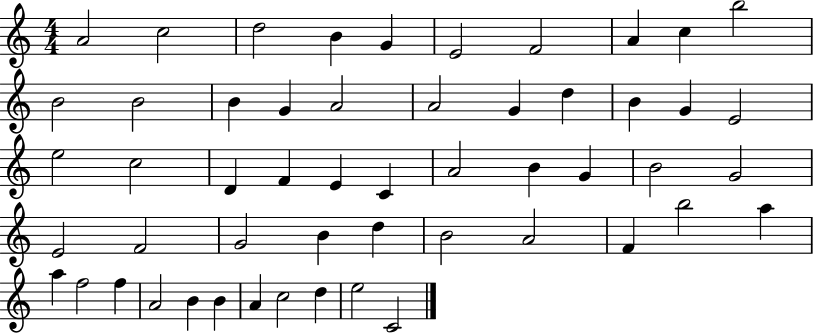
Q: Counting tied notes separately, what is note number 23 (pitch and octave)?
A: C5